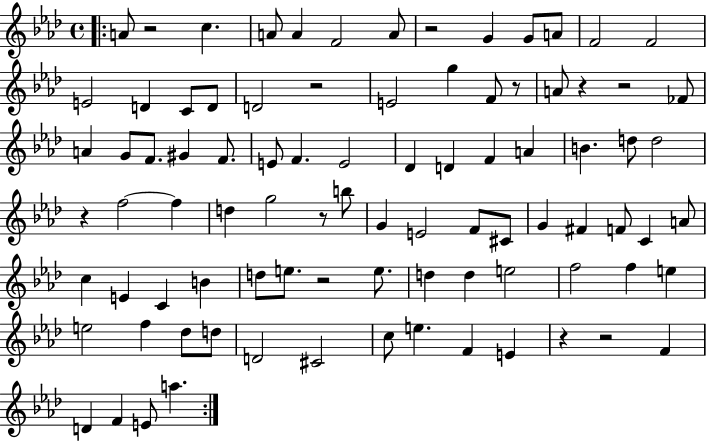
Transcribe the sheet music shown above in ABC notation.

X:1
T:
M:C
L:1/8
K:Ab
|: =A z4 c3 | =A =A2 F4 =A | z4 G2 G =A | F4 F4 |
=E4 =D2 C =D | =D4 z4 | =E4 g2 F z | =A z2 z4 _F |
=A2 G F3/2 ^G2 F3/2 | =E F3 =E4 | D2 =D2 F2 =A2 | =B3 =d =d4 |
z2 f4- f2 | =d2 g4 z =b | G2 =E4 F ^C | G2 ^F2 =F C2 =A |
c2 =E2 C2 =B2 | =d =e3/2 z4 =e3/2 | =d2 =d2 =e4 | f4 f2 =e2 |
=e4 f2 d =d | =D4 ^C4 | c =e3 F2 =E2 | z2 z4 F2 |
=D2 F2 =E =a3 :|